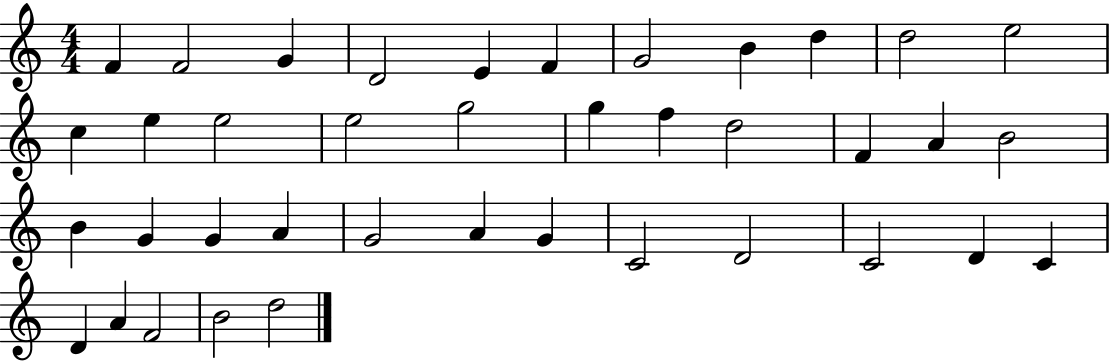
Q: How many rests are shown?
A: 0